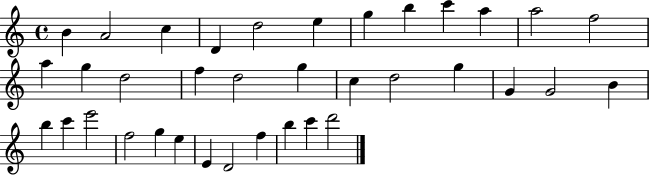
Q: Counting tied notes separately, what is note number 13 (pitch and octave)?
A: A5